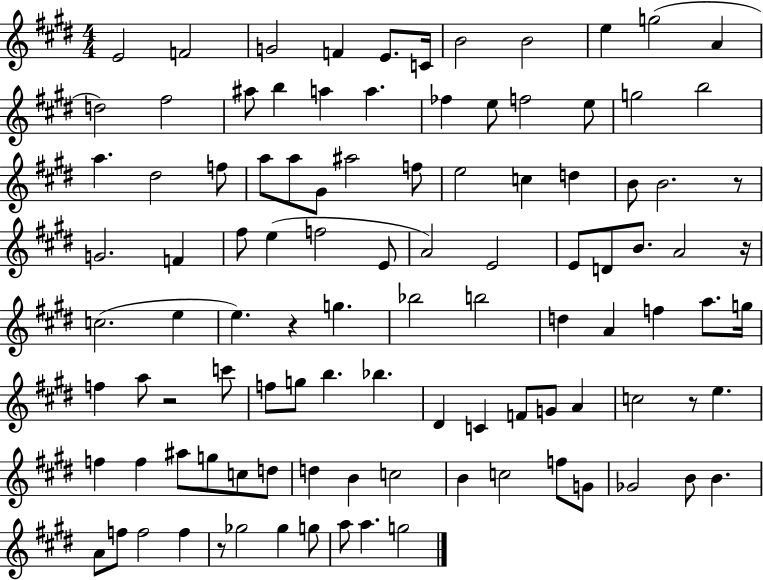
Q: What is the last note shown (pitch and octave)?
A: G5